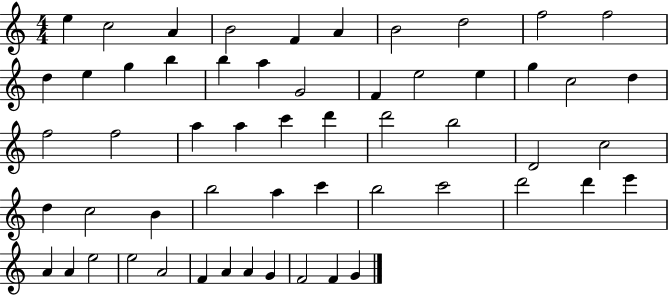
E5/q C5/h A4/q B4/h F4/q A4/q B4/h D5/h F5/h F5/h D5/q E5/q G5/q B5/q B5/q A5/q G4/h F4/q E5/h E5/q G5/q C5/h D5/q F5/h F5/h A5/q A5/q C6/q D6/q D6/h B5/h D4/h C5/h D5/q C5/h B4/q B5/h A5/q C6/q B5/h C6/h D6/h D6/q E6/q A4/q A4/q E5/h E5/h A4/h F4/q A4/q A4/q G4/q F4/h F4/q G4/q